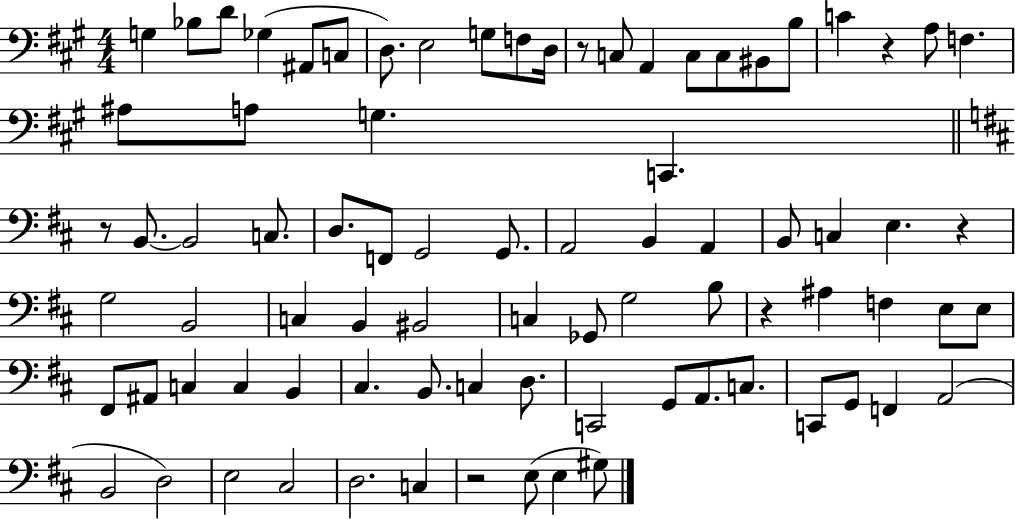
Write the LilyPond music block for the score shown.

{
  \clef bass
  \numericTimeSignature
  \time 4/4
  \key a \major
  g4 bes8 d'8 ges4( ais,8 c8 | d8.) e2 g8 f8 d16 | r8 c8 a,4 c8 c8 bis,8 b8 | c'4 r4 a8 f4. | \break ais8 a8 g4. c,4. | \bar "||" \break \key b \minor r8 b,8.~ b,2 c8. | d8. f,8 g,2 g,8. | a,2 b,4 a,4 | b,8 c4 e4. r4 | \break g2 b,2 | c4 b,4 bis,2 | c4 ges,8 g2 b8 | r4 ais4 f4 e8 e8 | \break fis,8 ais,8 c4 c4 b,4 | cis4. b,8. c4 d8. | c,2 g,8 a,8. c8. | c,8 g,8 f,4 a,2( | \break b,2 d2) | e2 cis2 | d2. c4 | r2 e8( e4 gis8) | \break \bar "|."
}